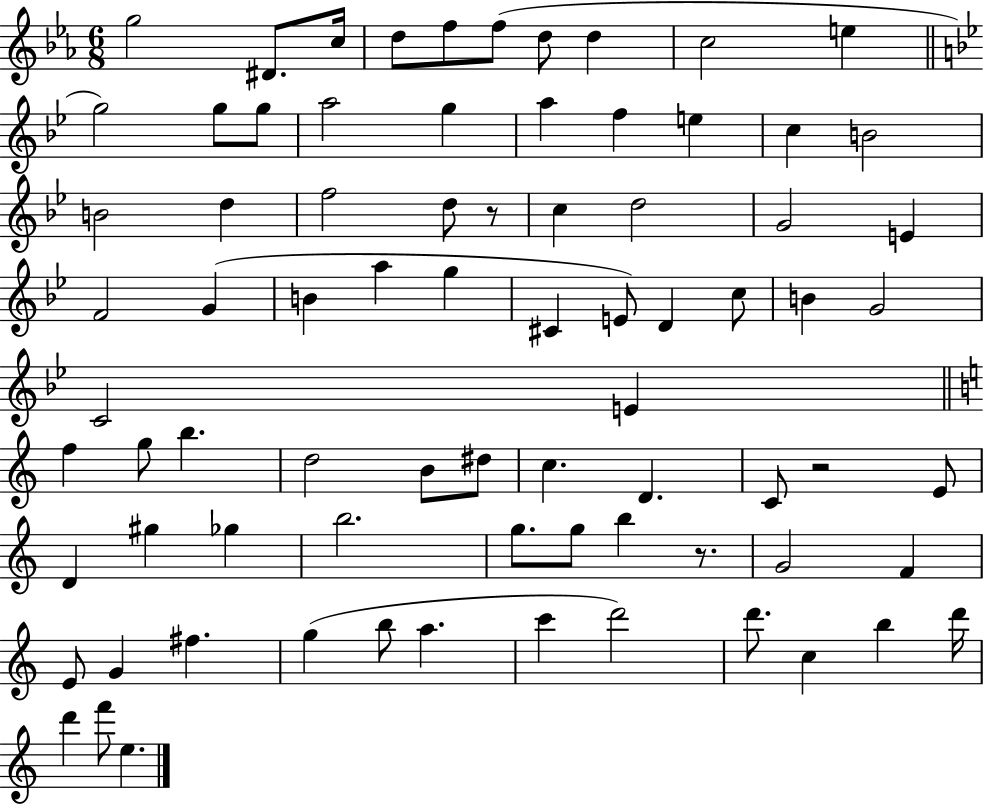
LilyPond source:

{
  \clef treble
  \numericTimeSignature
  \time 6/8
  \key ees \major
  g''2 dis'8. c''16 | d''8 f''8 f''8( d''8 d''4 | c''2 e''4 | \bar "||" \break \key g \minor g''2) g''8 g''8 | a''2 g''4 | a''4 f''4 e''4 | c''4 b'2 | \break b'2 d''4 | f''2 d''8 r8 | c''4 d''2 | g'2 e'4 | \break f'2 g'4( | b'4 a''4 g''4 | cis'4 e'8) d'4 c''8 | b'4 g'2 | \break c'2 e'4 | \bar "||" \break \key c \major f''4 g''8 b''4. | d''2 b'8 dis''8 | c''4. d'4. | c'8 r2 e'8 | \break d'4 gis''4 ges''4 | b''2. | g''8. g''8 b''4 r8. | g'2 f'4 | \break e'8 g'4 fis''4. | g''4( b''8 a''4. | c'''4 d'''2) | d'''8. c''4 b''4 d'''16 | \break d'''4 f'''8 e''4. | \bar "|."
}